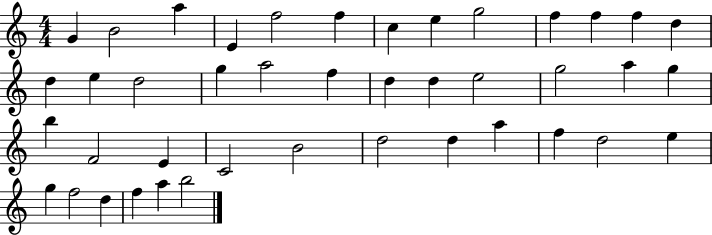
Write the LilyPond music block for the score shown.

{
  \clef treble
  \numericTimeSignature
  \time 4/4
  \key c \major
  g'4 b'2 a''4 | e'4 f''2 f''4 | c''4 e''4 g''2 | f''4 f''4 f''4 d''4 | \break d''4 e''4 d''2 | g''4 a''2 f''4 | d''4 d''4 e''2 | g''2 a''4 g''4 | \break b''4 f'2 e'4 | c'2 b'2 | d''2 d''4 a''4 | f''4 d''2 e''4 | \break g''4 f''2 d''4 | f''4 a''4 b''2 | \bar "|."
}